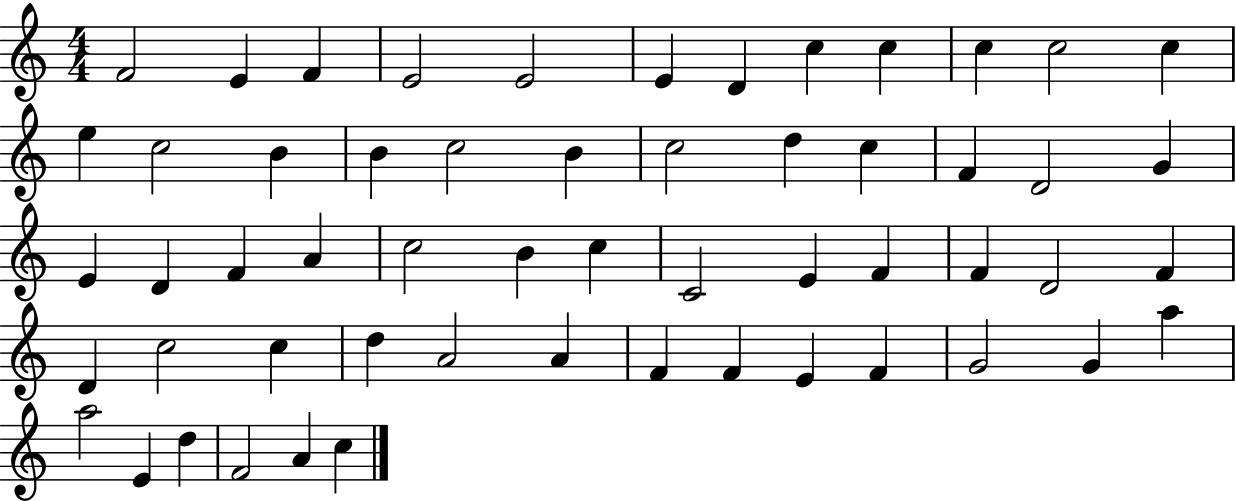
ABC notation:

X:1
T:
M:4/4
L:1/8
K:C
F4 E2 F2 | E4 E4 | E2 D2 c2 c2 | c2 c4 c2 |
e2 c4 B2 | B2 c4 B2 | c4 d2 c2 | F2 D4 G2 |
E2 D2 F2 A2 | c4 B2 c2 | C4 E2 F2 | F2 D4 F2 |
D2 c4 c2 | d2 A4 A2 | F2 F2 E2 F2 | G4 G2 a2 |
a4 E2 d2 | F4 A2 c2 |]